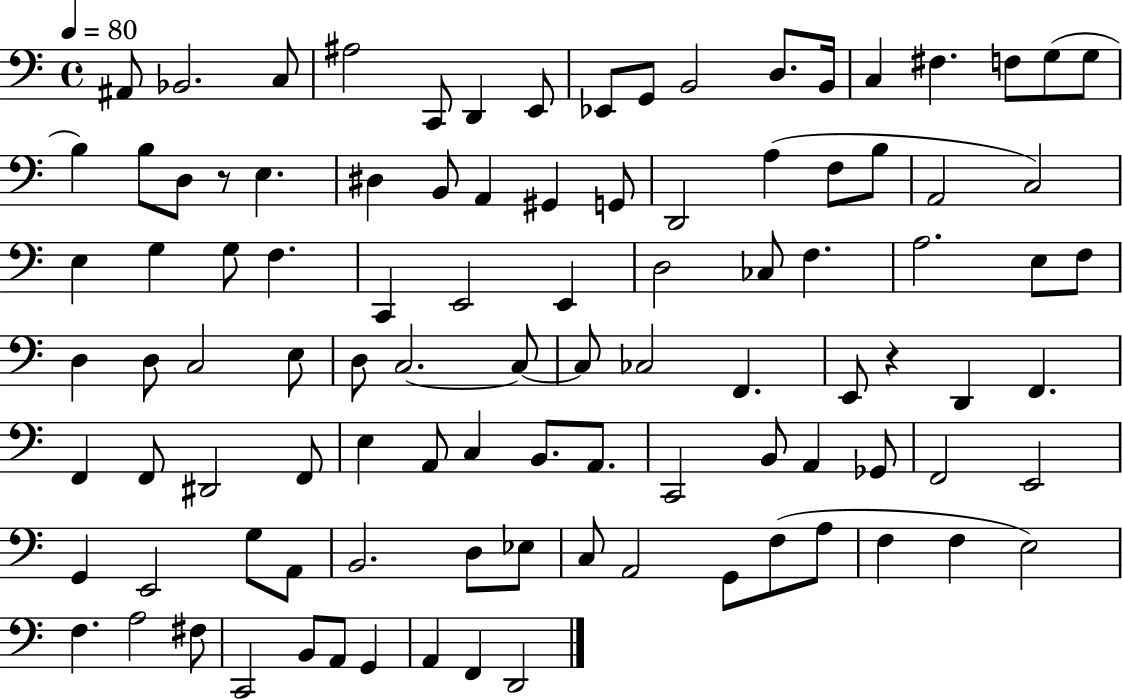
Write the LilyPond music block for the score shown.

{
  \clef bass
  \time 4/4
  \defaultTimeSignature
  \key c \major
  \tempo 4 = 80
  ais,8 bes,2. c8 | ais2 c,8 d,4 e,8 | ees,8 g,8 b,2 d8. b,16 | c4 fis4. f8 g8( g8 | \break b4) b8 d8 r8 e4. | dis4 b,8 a,4 gis,4 g,8 | d,2 a4( f8 b8 | a,2 c2) | \break e4 g4 g8 f4. | c,4 e,2 e,4 | d2 ces8 f4. | a2. e8 f8 | \break d4 d8 c2 e8 | d8 c2.~ c8~ | c8 ces2 f,4. | e,8 r4 d,4 f,4. | \break f,4 f,8 dis,2 f,8 | e4 a,8 c4 b,8. a,8. | c,2 b,8 a,4 ges,8 | f,2 e,2 | \break g,4 e,2 g8 a,8 | b,2. d8 ees8 | c8 a,2 g,8 f8( a8 | f4 f4 e2) | \break f4. a2 fis8 | c,2 b,8 a,8 g,4 | a,4 f,4 d,2 | \bar "|."
}